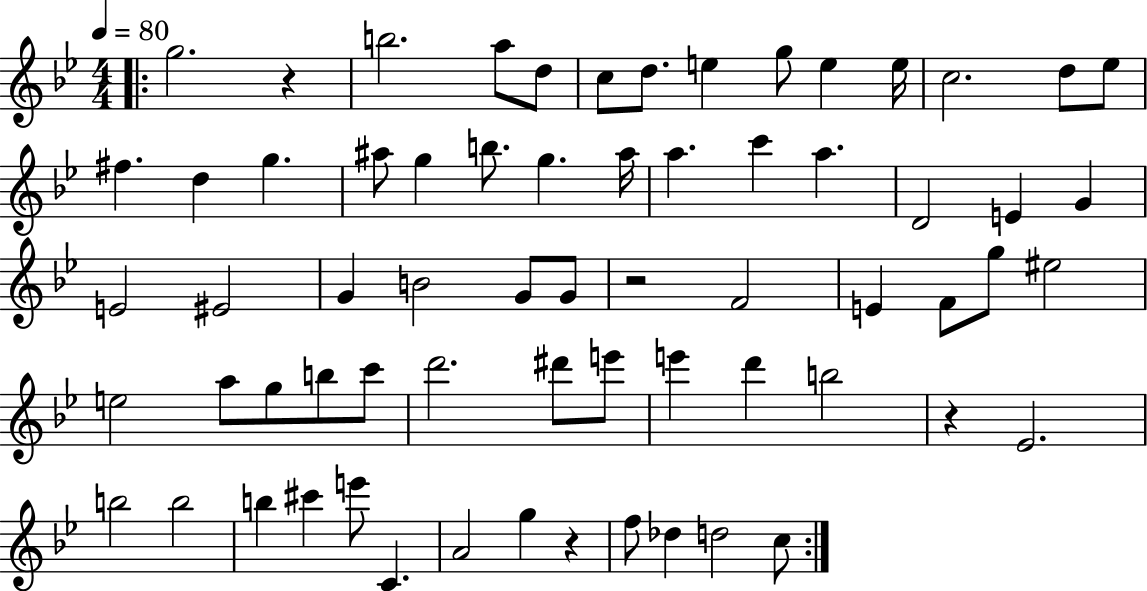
X:1
T:
M:4/4
L:1/8
Q:1/4=80
K:Bb
|: g6 z2 | =b6 a d | c d3/2 =e2 g =e2 =e/2 | c6 d e |
^f3 d2 g3 | ^a g2 =b3/2 g3 ^a/2 | a3 c'2 a3 | D4 =E2 G2 |
=E4 ^E4 | G2 =B4 G G | z4 F4 | =E2 F g ^e4 |
=e4 a g =b c' | d'6 ^d' =e' | =e'2 d'2 =b4 | z2 E6 |
=b4 =b4 | =b2 ^c'2 =e' =C3 | A4 g2 z2 | f _d2 =d4 c :|